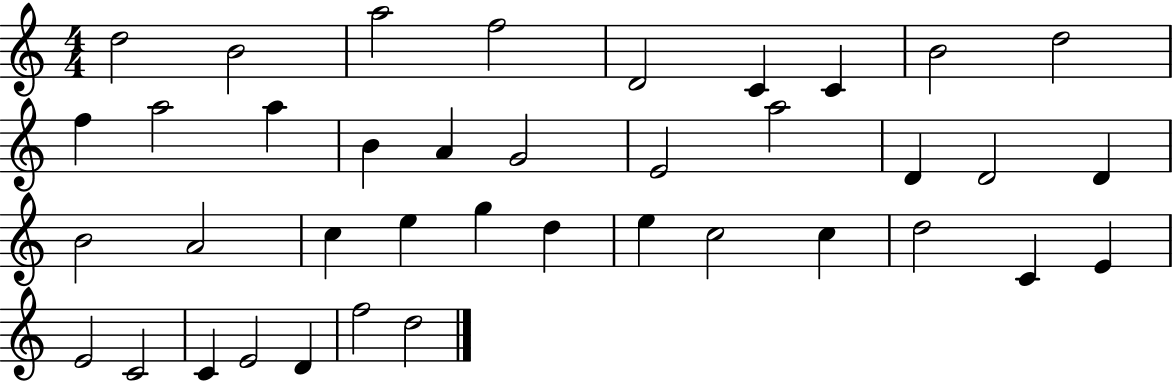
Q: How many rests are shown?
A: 0